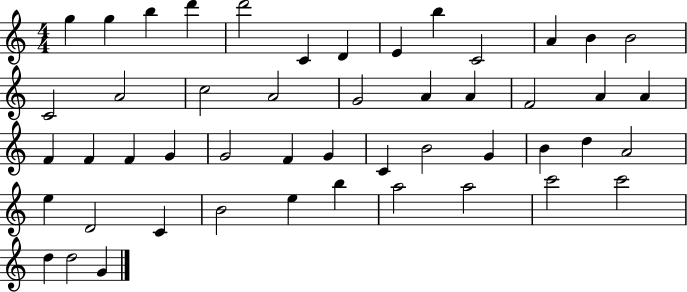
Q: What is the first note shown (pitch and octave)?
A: G5